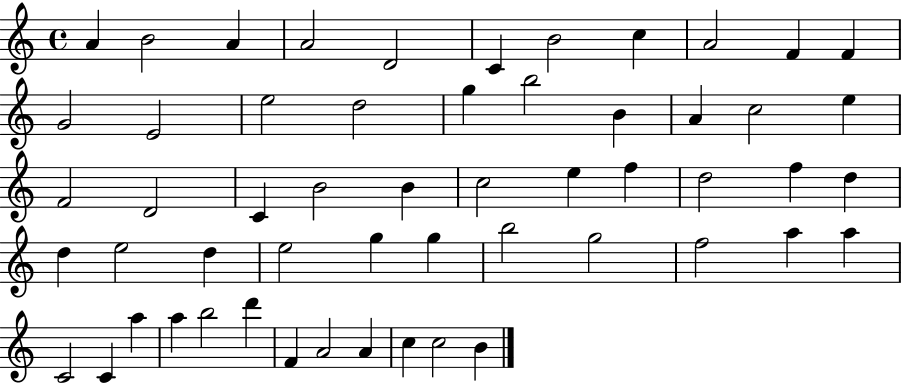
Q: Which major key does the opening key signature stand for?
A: C major